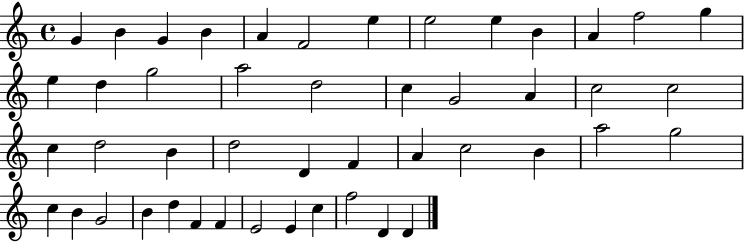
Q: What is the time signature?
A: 4/4